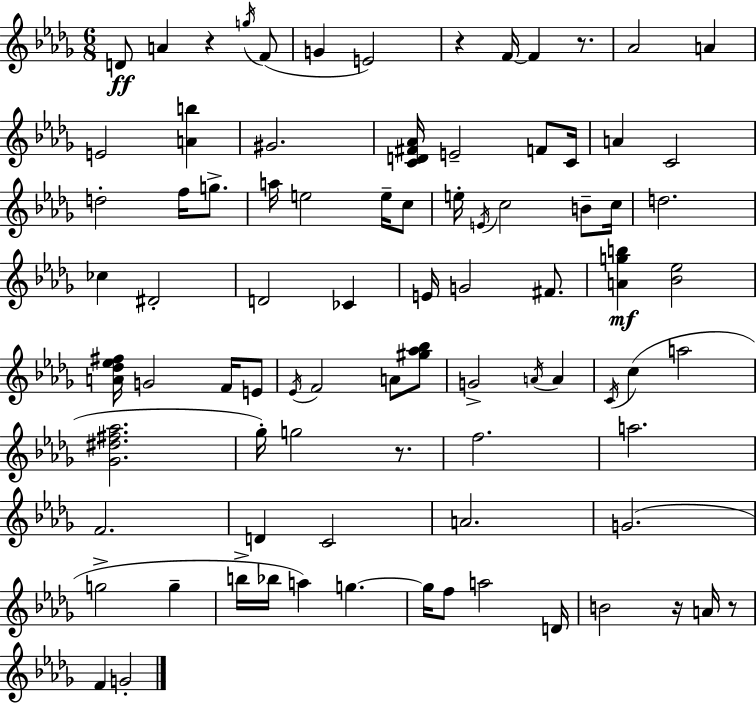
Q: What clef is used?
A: treble